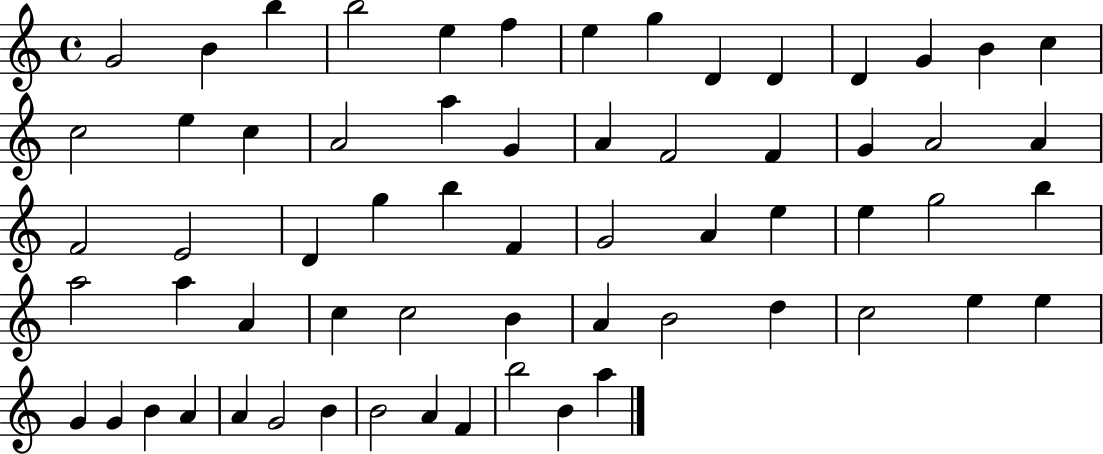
X:1
T:
M:C
L:1/8
K:C
G4 B2 b2 | b4 e2 f2 | e2 g2 D2 D2 | D2 G2 B2 c2 |
c4 e2 c2 | A4 a2 G2 | A2 F4 F2 | G2 A4 A2 |
F4 E4 | D2 g2 b2 F2 | G4 A2 e2 | e2 g4 b2 |
a4 a2 A2 | c2 c4 B2 | A2 B4 d2 | c4 e2 e2 |
G2 G2 B2 A2 | A2 G4 B2 | B4 A2 F2 | b4 B2 a2 |]